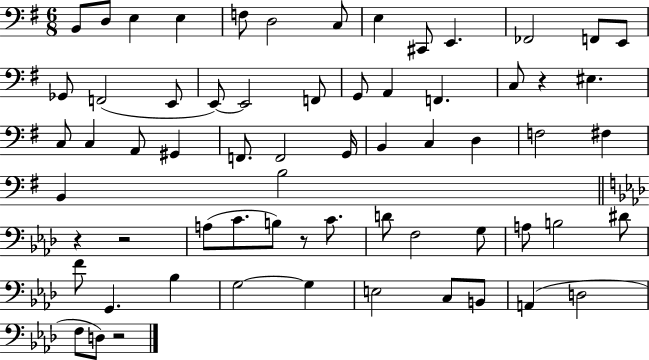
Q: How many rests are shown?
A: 5